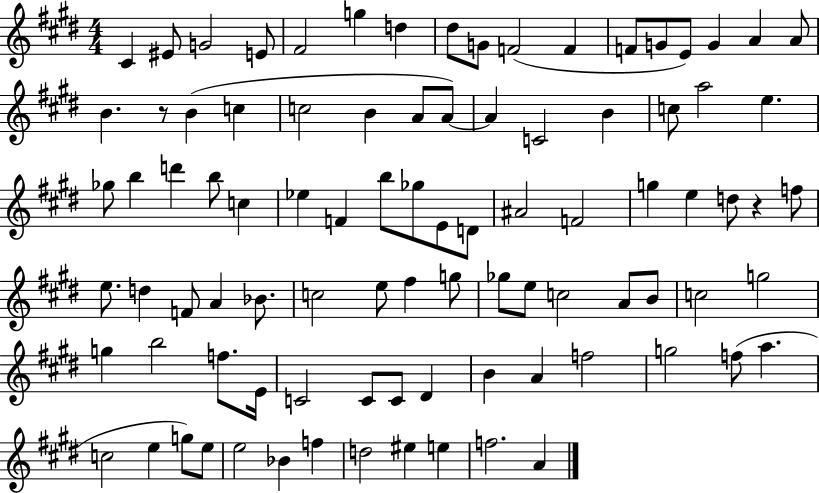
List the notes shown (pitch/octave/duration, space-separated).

C#4/q E#4/e G4/h E4/e F#4/h G5/q D5/q D#5/e G4/e F4/h F4/q F4/e G4/e E4/e G4/q A4/q A4/e B4/q. R/e B4/q C5/q C5/h B4/q A4/e A4/e A4/q C4/h B4/q C5/e A5/h E5/q. Gb5/e B5/q D6/q B5/e C5/q Eb5/q F4/q B5/e Gb5/e E4/e D4/e A#4/h F4/h G5/q E5/q D5/e R/q F5/e E5/e. D5/q F4/e A4/q Bb4/e. C5/h E5/e F#5/q G5/e Gb5/e E5/e C5/h A4/e B4/e C5/h G5/h G5/q B5/h F5/e. E4/s C4/h C4/e C4/e D#4/q B4/q A4/q F5/h G5/h F5/e A5/q. C5/h E5/q G5/e E5/e E5/h Bb4/q F5/q D5/h E#5/q E5/q F5/h. A4/q